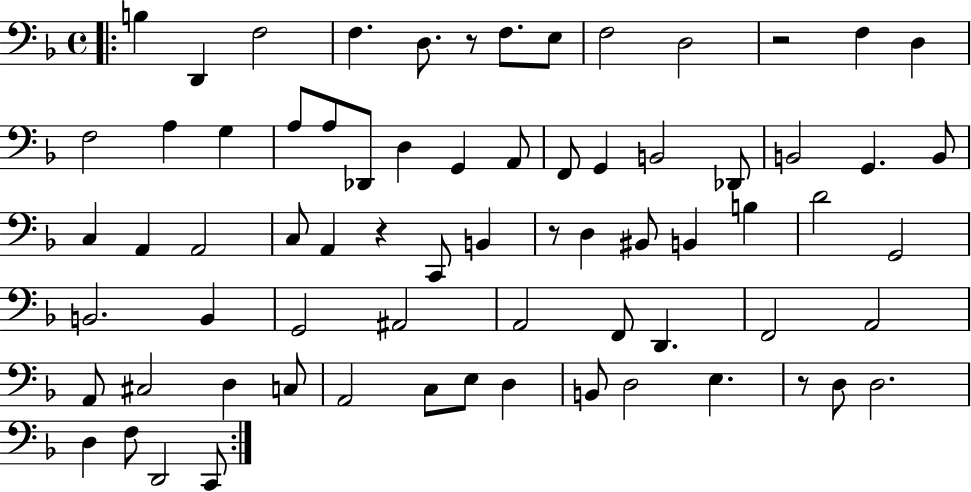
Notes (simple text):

B3/q D2/q F3/h F3/q. D3/e. R/e F3/e. E3/e F3/h D3/h R/h F3/q D3/q F3/h A3/q G3/q A3/e A3/e Db2/e D3/q G2/q A2/e F2/e G2/q B2/h Db2/e B2/h G2/q. B2/e C3/q A2/q A2/h C3/e A2/q R/q C2/e B2/q R/e D3/q B#2/e B2/q B3/q D4/h G2/h B2/h. B2/q G2/h A#2/h A2/h F2/e D2/q. F2/h A2/h A2/e C#3/h D3/q C3/e A2/h C3/e E3/e D3/q B2/e D3/h E3/q. R/e D3/e D3/h. D3/q F3/e D2/h C2/e